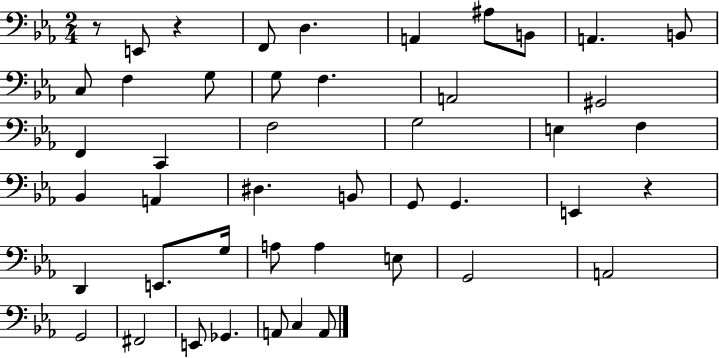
{
  \clef bass
  \numericTimeSignature
  \time 2/4
  \key ees \major
  r8 e,8 r4 | f,8 d4. | a,4 ais8 b,8 | a,4. b,8 | \break c8 f4 g8 | g8 f4. | a,2 | gis,2 | \break f,4 c,4 | f2 | g2 | e4 f4 | \break bes,4 a,4 | dis4. b,8 | g,8 g,4. | e,4 r4 | \break d,4 e,8. g16 | a8 a4 e8 | g,2 | a,2 | \break g,2 | fis,2 | e,8 ges,4. | a,8 c4 a,8 | \break \bar "|."
}